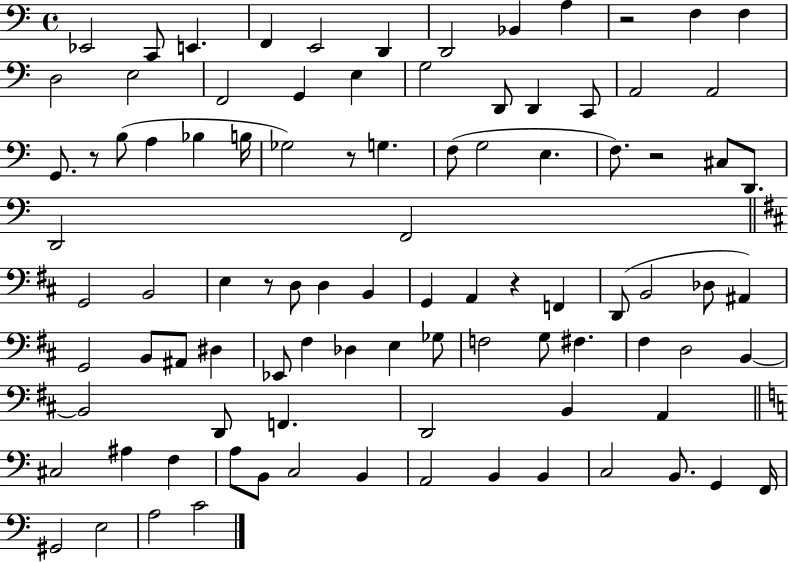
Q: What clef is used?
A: bass